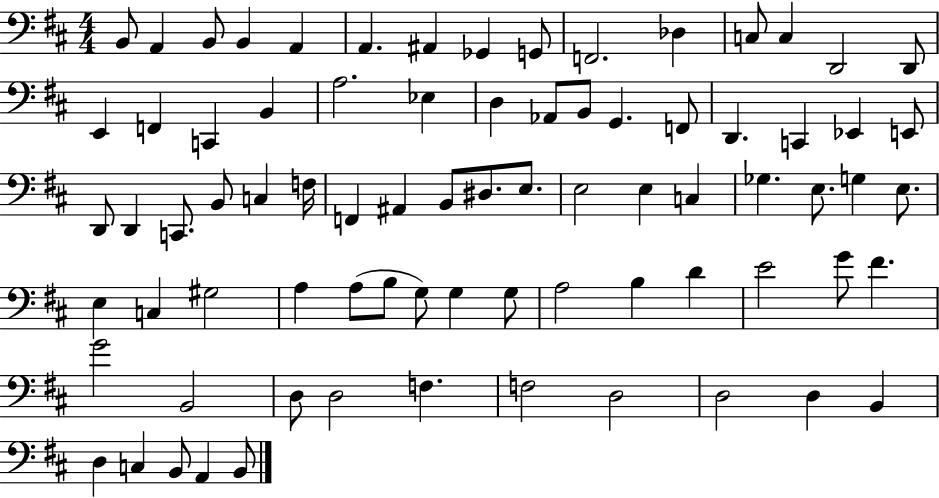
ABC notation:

X:1
T:
M:4/4
L:1/8
K:D clef=bass
B,, A,,2 B,, B,,2 A,,2 | A,,3 ^A,,2 _G,,2 =G,, | =F,,6 _D,2 | =C, =C,2 D,,4 D,, |
E,,2 =F,,2 =C,,2 B,,2 | A,6 _E,2 | D,2 _A,, B,, G,,3 =F,, | D,,3 =C,,2 _E,,2 =E,, |
D,, D,,2 =C,,3/2 B,, =C,2 =F,/2 | =F,,2 ^A,,2 B,, ^D,3/2 E,3/2 | E,4 E,2 =C,2 | _G,3 E,3/2 =G,2 E,3/2 |
E,2 =C,2 ^G,4 | A,2 (A, B, G,) G,2 G, | A,4 B,2 D2 | E4 G F3 |
G4 B,,4 | D, D,4 =F,3 | =F,4 D,4 | D,4 D,2 B,,2 |
D,2 =C,2 B,, A,,2 B,, |]